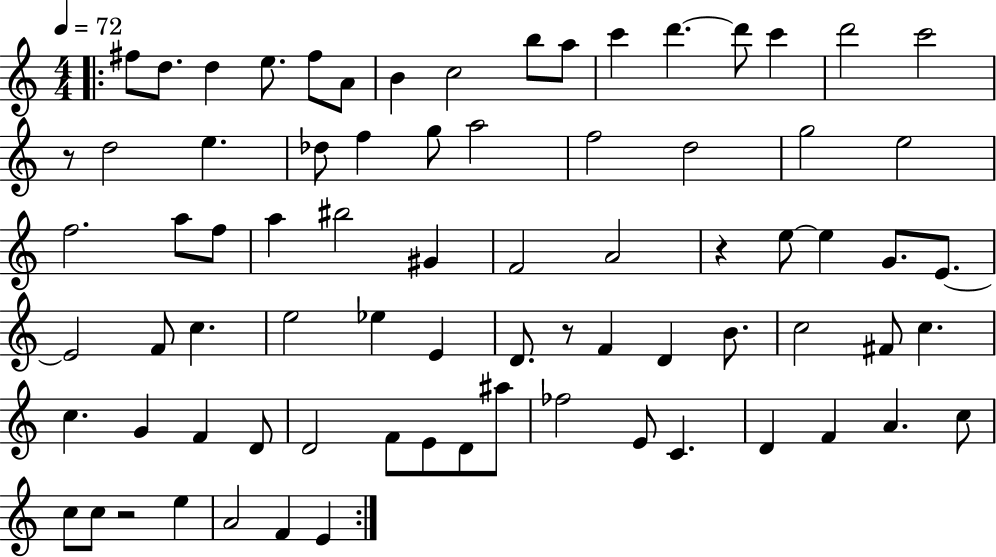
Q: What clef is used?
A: treble